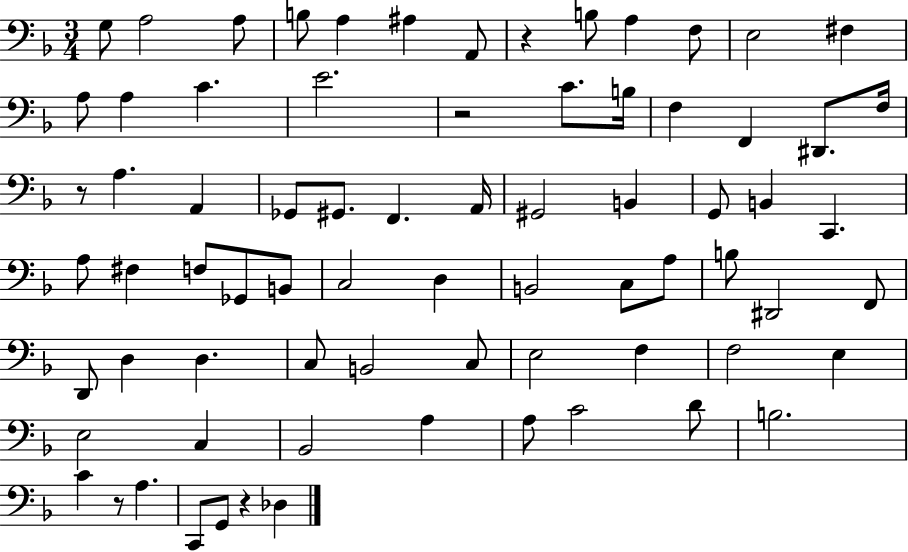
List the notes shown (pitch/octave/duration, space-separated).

G3/e A3/h A3/e B3/e A3/q A#3/q A2/e R/q B3/e A3/q F3/e E3/h F#3/q A3/e A3/q C4/q. E4/h. R/h C4/e. B3/s F3/q F2/q D#2/e. F3/s R/e A3/q. A2/q Gb2/e G#2/e. F2/q. A2/s G#2/h B2/q G2/e B2/q C2/q. A3/e F#3/q F3/e Gb2/e B2/e C3/h D3/q B2/h C3/e A3/e B3/e D#2/h F2/e D2/e D3/q D3/q. C3/e B2/h C3/e E3/h F3/q F3/h E3/q E3/h C3/q Bb2/h A3/q A3/e C4/h D4/e B3/h. C4/q R/e A3/q. C2/e G2/e R/q Db3/q